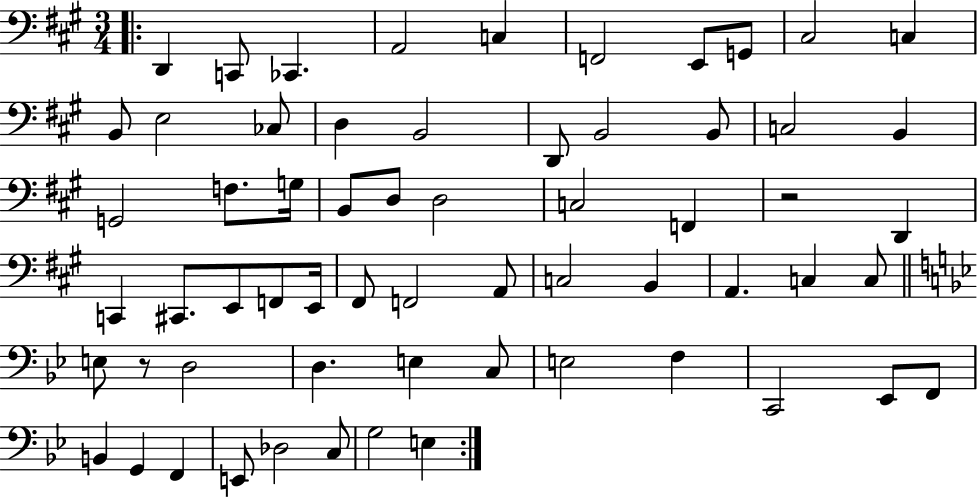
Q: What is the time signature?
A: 3/4